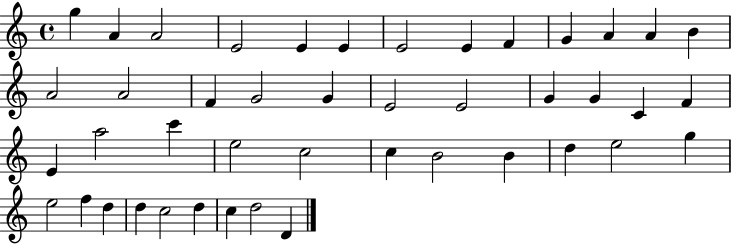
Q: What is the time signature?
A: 4/4